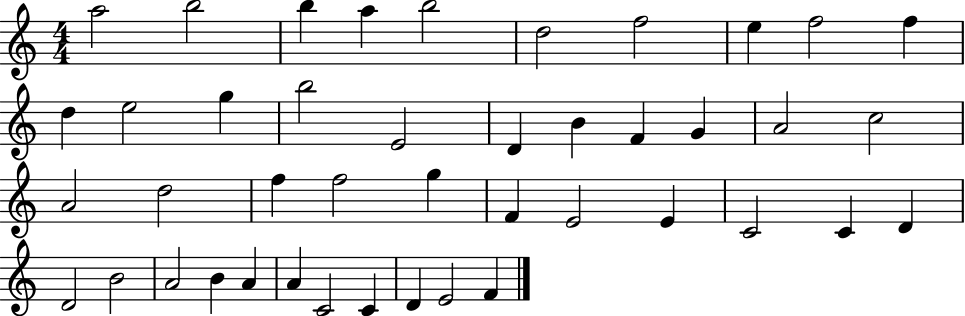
X:1
T:
M:4/4
L:1/8
K:C
a4 b4 | b2 a2 b4 | d4 f4 | e2 f4 f2 |
d2 e4 g2 | b4 E4 | D2 B2 F2 G2 | A4 c4 |
A4 d4 | f2 f4 g2 | F2 E4 E2 | C4 C2 D2 |
D4 B4 | A4 B2 A2 | A2 C4 C2 | D2 E4 F2 |]